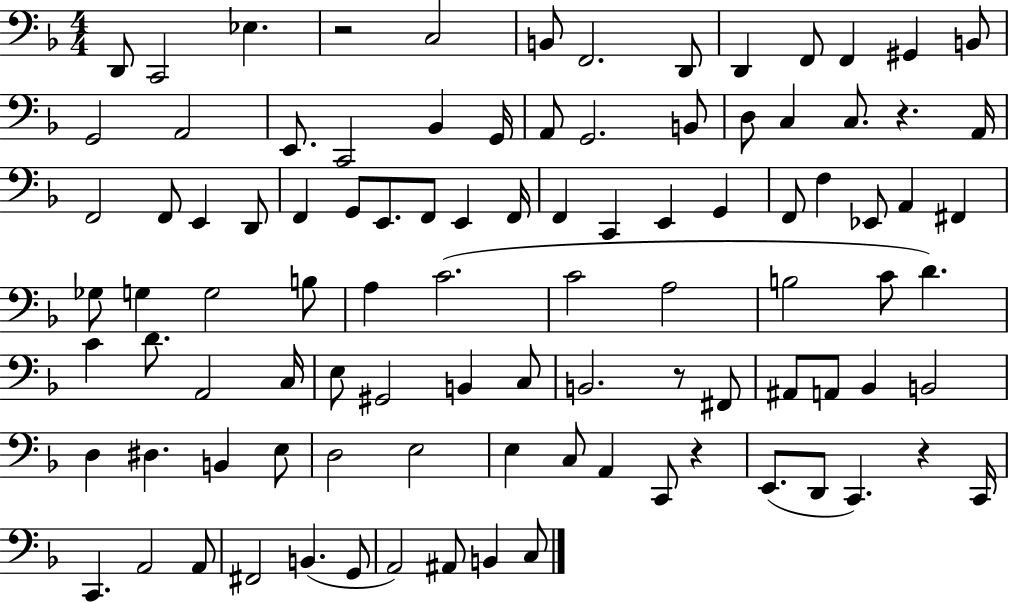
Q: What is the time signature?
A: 4/4